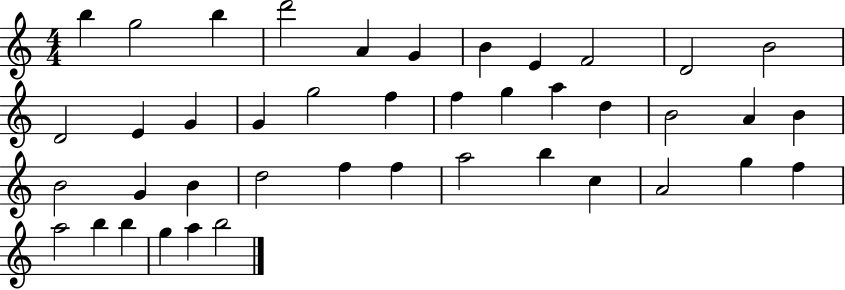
X:1
T:
M:4/4
L:1/8
K:C
b2 g4 b2 | d'4 A2 G2 | B2 E2 F4 | D4 B4 |
D4 E2 G2 | G2 g4 f2 | f2 g2 a2 d2 | B4 A2 B2 |
B4 G2 B2 | d4 f2 f2 | a4 b2 c2 | A4 g2 f2 |
a4 b2 b2 | g2 a2 b4 |]